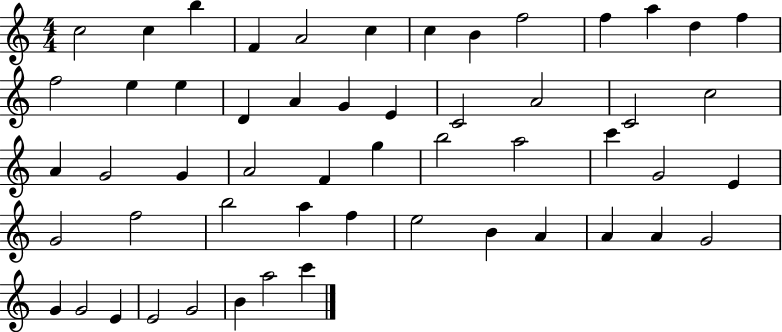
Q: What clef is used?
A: treble